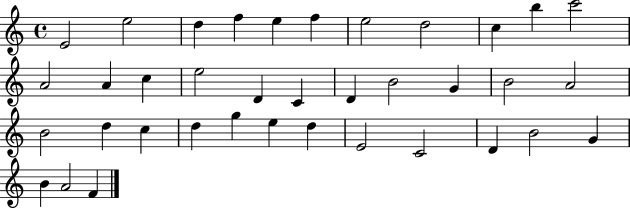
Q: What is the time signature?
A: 4/4